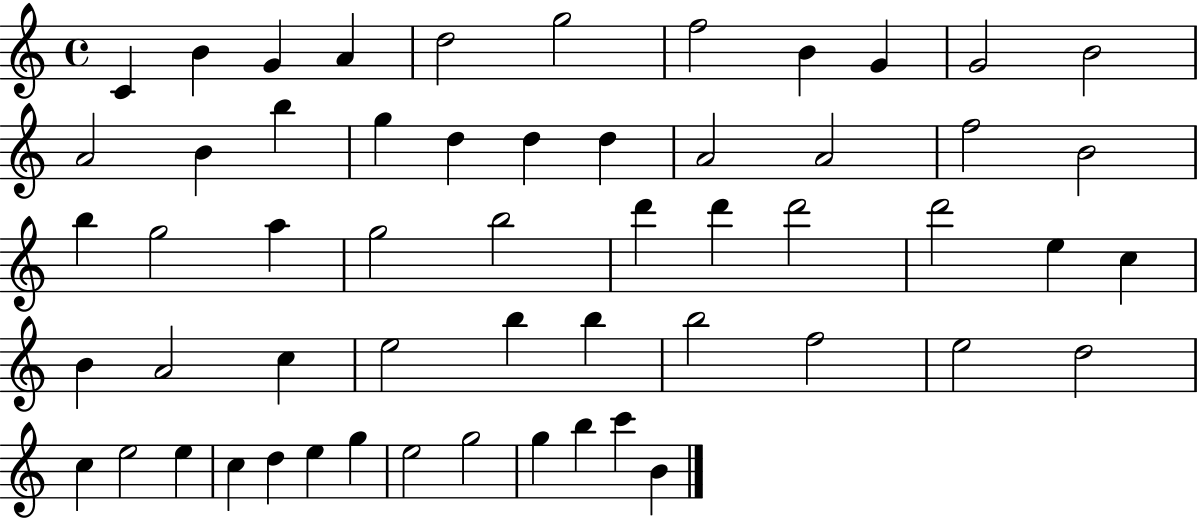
C4/q B4/q G4/q A4/q D5/h G5/h F5/h B4/q G4/q G4/h B4/h A4/h B4/q B5/q G5/q D5/q D5/q D5/q A4/h A4/h F5/h B4/h B5/q G5/h A5/q G5/h B5/h D6/q D6/q D6/h D6/h E5/q C5/q B4/q A4/h C5/q E5/h B5/q B5/q B5/h F5/h E5/h D5/h C5/q E5/h E5/q C5/q D5/q E5/q G5/q E5/h G5/h G5/q B5/q C6/q B4/q